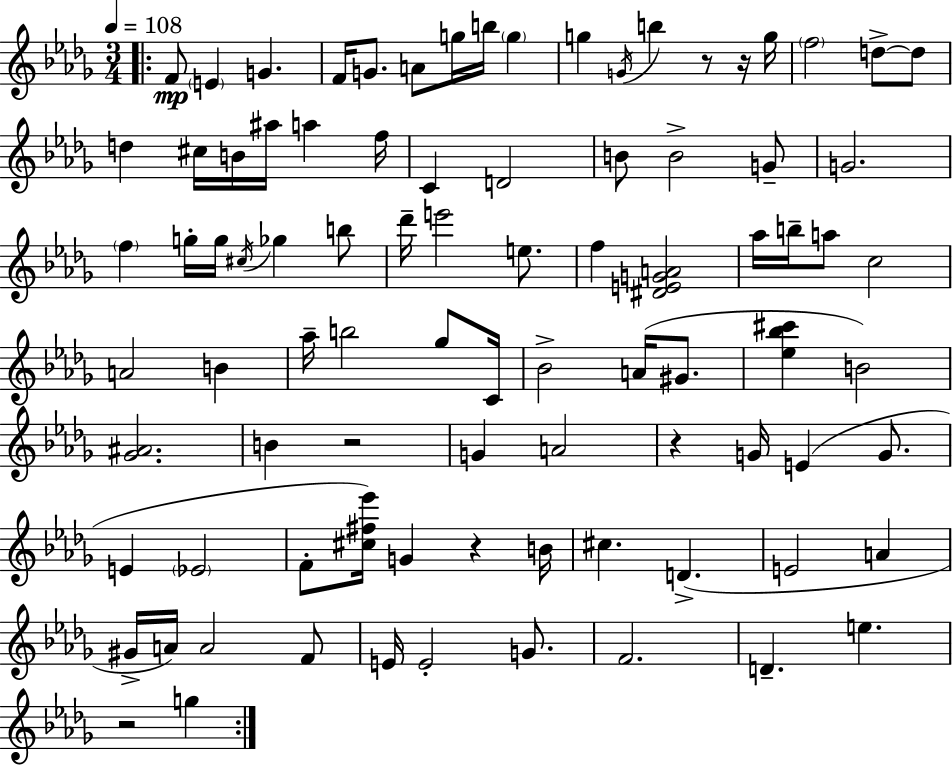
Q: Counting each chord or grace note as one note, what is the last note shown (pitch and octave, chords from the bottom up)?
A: G5